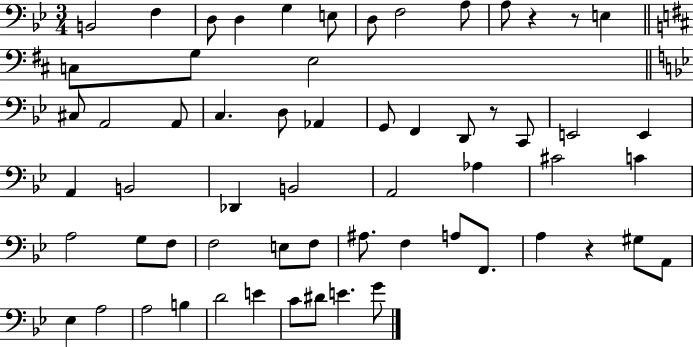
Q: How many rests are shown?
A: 4